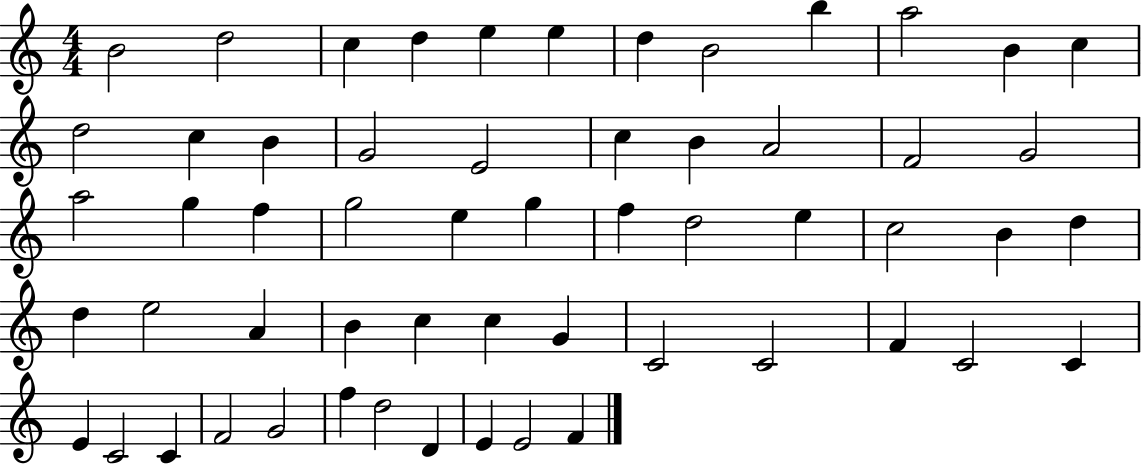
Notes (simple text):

B4/h D5/h C5/q D5/q E5/q E5/q D5/q B4/h B5/q A5/h B4/q C5/q D5/h C5/q B4/q G4/h E4/h C5/q B4/q A4/h F4/h G4/h A5/h G5/q F5/q G5/h E5/q G5/q F5/q D5/h E5/q C5/h B4/q D5/q D5/q E5/h A4/q B4/q C5/q C5/q G4/q C4/h C4/h F4/q C4/h C4/q E4/q C4/h C4/q F4/h G4/h F5/q D5/h D4/q E4/q E4/h F4/q